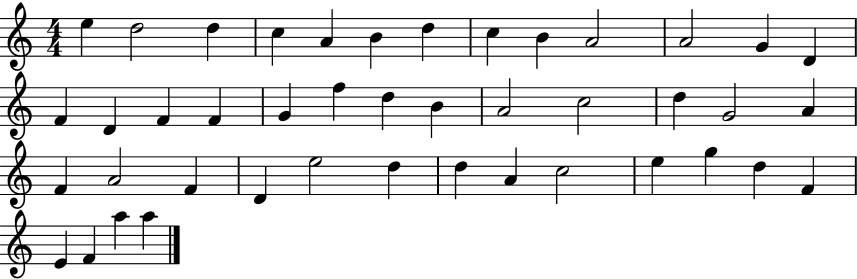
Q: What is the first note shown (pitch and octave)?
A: E5